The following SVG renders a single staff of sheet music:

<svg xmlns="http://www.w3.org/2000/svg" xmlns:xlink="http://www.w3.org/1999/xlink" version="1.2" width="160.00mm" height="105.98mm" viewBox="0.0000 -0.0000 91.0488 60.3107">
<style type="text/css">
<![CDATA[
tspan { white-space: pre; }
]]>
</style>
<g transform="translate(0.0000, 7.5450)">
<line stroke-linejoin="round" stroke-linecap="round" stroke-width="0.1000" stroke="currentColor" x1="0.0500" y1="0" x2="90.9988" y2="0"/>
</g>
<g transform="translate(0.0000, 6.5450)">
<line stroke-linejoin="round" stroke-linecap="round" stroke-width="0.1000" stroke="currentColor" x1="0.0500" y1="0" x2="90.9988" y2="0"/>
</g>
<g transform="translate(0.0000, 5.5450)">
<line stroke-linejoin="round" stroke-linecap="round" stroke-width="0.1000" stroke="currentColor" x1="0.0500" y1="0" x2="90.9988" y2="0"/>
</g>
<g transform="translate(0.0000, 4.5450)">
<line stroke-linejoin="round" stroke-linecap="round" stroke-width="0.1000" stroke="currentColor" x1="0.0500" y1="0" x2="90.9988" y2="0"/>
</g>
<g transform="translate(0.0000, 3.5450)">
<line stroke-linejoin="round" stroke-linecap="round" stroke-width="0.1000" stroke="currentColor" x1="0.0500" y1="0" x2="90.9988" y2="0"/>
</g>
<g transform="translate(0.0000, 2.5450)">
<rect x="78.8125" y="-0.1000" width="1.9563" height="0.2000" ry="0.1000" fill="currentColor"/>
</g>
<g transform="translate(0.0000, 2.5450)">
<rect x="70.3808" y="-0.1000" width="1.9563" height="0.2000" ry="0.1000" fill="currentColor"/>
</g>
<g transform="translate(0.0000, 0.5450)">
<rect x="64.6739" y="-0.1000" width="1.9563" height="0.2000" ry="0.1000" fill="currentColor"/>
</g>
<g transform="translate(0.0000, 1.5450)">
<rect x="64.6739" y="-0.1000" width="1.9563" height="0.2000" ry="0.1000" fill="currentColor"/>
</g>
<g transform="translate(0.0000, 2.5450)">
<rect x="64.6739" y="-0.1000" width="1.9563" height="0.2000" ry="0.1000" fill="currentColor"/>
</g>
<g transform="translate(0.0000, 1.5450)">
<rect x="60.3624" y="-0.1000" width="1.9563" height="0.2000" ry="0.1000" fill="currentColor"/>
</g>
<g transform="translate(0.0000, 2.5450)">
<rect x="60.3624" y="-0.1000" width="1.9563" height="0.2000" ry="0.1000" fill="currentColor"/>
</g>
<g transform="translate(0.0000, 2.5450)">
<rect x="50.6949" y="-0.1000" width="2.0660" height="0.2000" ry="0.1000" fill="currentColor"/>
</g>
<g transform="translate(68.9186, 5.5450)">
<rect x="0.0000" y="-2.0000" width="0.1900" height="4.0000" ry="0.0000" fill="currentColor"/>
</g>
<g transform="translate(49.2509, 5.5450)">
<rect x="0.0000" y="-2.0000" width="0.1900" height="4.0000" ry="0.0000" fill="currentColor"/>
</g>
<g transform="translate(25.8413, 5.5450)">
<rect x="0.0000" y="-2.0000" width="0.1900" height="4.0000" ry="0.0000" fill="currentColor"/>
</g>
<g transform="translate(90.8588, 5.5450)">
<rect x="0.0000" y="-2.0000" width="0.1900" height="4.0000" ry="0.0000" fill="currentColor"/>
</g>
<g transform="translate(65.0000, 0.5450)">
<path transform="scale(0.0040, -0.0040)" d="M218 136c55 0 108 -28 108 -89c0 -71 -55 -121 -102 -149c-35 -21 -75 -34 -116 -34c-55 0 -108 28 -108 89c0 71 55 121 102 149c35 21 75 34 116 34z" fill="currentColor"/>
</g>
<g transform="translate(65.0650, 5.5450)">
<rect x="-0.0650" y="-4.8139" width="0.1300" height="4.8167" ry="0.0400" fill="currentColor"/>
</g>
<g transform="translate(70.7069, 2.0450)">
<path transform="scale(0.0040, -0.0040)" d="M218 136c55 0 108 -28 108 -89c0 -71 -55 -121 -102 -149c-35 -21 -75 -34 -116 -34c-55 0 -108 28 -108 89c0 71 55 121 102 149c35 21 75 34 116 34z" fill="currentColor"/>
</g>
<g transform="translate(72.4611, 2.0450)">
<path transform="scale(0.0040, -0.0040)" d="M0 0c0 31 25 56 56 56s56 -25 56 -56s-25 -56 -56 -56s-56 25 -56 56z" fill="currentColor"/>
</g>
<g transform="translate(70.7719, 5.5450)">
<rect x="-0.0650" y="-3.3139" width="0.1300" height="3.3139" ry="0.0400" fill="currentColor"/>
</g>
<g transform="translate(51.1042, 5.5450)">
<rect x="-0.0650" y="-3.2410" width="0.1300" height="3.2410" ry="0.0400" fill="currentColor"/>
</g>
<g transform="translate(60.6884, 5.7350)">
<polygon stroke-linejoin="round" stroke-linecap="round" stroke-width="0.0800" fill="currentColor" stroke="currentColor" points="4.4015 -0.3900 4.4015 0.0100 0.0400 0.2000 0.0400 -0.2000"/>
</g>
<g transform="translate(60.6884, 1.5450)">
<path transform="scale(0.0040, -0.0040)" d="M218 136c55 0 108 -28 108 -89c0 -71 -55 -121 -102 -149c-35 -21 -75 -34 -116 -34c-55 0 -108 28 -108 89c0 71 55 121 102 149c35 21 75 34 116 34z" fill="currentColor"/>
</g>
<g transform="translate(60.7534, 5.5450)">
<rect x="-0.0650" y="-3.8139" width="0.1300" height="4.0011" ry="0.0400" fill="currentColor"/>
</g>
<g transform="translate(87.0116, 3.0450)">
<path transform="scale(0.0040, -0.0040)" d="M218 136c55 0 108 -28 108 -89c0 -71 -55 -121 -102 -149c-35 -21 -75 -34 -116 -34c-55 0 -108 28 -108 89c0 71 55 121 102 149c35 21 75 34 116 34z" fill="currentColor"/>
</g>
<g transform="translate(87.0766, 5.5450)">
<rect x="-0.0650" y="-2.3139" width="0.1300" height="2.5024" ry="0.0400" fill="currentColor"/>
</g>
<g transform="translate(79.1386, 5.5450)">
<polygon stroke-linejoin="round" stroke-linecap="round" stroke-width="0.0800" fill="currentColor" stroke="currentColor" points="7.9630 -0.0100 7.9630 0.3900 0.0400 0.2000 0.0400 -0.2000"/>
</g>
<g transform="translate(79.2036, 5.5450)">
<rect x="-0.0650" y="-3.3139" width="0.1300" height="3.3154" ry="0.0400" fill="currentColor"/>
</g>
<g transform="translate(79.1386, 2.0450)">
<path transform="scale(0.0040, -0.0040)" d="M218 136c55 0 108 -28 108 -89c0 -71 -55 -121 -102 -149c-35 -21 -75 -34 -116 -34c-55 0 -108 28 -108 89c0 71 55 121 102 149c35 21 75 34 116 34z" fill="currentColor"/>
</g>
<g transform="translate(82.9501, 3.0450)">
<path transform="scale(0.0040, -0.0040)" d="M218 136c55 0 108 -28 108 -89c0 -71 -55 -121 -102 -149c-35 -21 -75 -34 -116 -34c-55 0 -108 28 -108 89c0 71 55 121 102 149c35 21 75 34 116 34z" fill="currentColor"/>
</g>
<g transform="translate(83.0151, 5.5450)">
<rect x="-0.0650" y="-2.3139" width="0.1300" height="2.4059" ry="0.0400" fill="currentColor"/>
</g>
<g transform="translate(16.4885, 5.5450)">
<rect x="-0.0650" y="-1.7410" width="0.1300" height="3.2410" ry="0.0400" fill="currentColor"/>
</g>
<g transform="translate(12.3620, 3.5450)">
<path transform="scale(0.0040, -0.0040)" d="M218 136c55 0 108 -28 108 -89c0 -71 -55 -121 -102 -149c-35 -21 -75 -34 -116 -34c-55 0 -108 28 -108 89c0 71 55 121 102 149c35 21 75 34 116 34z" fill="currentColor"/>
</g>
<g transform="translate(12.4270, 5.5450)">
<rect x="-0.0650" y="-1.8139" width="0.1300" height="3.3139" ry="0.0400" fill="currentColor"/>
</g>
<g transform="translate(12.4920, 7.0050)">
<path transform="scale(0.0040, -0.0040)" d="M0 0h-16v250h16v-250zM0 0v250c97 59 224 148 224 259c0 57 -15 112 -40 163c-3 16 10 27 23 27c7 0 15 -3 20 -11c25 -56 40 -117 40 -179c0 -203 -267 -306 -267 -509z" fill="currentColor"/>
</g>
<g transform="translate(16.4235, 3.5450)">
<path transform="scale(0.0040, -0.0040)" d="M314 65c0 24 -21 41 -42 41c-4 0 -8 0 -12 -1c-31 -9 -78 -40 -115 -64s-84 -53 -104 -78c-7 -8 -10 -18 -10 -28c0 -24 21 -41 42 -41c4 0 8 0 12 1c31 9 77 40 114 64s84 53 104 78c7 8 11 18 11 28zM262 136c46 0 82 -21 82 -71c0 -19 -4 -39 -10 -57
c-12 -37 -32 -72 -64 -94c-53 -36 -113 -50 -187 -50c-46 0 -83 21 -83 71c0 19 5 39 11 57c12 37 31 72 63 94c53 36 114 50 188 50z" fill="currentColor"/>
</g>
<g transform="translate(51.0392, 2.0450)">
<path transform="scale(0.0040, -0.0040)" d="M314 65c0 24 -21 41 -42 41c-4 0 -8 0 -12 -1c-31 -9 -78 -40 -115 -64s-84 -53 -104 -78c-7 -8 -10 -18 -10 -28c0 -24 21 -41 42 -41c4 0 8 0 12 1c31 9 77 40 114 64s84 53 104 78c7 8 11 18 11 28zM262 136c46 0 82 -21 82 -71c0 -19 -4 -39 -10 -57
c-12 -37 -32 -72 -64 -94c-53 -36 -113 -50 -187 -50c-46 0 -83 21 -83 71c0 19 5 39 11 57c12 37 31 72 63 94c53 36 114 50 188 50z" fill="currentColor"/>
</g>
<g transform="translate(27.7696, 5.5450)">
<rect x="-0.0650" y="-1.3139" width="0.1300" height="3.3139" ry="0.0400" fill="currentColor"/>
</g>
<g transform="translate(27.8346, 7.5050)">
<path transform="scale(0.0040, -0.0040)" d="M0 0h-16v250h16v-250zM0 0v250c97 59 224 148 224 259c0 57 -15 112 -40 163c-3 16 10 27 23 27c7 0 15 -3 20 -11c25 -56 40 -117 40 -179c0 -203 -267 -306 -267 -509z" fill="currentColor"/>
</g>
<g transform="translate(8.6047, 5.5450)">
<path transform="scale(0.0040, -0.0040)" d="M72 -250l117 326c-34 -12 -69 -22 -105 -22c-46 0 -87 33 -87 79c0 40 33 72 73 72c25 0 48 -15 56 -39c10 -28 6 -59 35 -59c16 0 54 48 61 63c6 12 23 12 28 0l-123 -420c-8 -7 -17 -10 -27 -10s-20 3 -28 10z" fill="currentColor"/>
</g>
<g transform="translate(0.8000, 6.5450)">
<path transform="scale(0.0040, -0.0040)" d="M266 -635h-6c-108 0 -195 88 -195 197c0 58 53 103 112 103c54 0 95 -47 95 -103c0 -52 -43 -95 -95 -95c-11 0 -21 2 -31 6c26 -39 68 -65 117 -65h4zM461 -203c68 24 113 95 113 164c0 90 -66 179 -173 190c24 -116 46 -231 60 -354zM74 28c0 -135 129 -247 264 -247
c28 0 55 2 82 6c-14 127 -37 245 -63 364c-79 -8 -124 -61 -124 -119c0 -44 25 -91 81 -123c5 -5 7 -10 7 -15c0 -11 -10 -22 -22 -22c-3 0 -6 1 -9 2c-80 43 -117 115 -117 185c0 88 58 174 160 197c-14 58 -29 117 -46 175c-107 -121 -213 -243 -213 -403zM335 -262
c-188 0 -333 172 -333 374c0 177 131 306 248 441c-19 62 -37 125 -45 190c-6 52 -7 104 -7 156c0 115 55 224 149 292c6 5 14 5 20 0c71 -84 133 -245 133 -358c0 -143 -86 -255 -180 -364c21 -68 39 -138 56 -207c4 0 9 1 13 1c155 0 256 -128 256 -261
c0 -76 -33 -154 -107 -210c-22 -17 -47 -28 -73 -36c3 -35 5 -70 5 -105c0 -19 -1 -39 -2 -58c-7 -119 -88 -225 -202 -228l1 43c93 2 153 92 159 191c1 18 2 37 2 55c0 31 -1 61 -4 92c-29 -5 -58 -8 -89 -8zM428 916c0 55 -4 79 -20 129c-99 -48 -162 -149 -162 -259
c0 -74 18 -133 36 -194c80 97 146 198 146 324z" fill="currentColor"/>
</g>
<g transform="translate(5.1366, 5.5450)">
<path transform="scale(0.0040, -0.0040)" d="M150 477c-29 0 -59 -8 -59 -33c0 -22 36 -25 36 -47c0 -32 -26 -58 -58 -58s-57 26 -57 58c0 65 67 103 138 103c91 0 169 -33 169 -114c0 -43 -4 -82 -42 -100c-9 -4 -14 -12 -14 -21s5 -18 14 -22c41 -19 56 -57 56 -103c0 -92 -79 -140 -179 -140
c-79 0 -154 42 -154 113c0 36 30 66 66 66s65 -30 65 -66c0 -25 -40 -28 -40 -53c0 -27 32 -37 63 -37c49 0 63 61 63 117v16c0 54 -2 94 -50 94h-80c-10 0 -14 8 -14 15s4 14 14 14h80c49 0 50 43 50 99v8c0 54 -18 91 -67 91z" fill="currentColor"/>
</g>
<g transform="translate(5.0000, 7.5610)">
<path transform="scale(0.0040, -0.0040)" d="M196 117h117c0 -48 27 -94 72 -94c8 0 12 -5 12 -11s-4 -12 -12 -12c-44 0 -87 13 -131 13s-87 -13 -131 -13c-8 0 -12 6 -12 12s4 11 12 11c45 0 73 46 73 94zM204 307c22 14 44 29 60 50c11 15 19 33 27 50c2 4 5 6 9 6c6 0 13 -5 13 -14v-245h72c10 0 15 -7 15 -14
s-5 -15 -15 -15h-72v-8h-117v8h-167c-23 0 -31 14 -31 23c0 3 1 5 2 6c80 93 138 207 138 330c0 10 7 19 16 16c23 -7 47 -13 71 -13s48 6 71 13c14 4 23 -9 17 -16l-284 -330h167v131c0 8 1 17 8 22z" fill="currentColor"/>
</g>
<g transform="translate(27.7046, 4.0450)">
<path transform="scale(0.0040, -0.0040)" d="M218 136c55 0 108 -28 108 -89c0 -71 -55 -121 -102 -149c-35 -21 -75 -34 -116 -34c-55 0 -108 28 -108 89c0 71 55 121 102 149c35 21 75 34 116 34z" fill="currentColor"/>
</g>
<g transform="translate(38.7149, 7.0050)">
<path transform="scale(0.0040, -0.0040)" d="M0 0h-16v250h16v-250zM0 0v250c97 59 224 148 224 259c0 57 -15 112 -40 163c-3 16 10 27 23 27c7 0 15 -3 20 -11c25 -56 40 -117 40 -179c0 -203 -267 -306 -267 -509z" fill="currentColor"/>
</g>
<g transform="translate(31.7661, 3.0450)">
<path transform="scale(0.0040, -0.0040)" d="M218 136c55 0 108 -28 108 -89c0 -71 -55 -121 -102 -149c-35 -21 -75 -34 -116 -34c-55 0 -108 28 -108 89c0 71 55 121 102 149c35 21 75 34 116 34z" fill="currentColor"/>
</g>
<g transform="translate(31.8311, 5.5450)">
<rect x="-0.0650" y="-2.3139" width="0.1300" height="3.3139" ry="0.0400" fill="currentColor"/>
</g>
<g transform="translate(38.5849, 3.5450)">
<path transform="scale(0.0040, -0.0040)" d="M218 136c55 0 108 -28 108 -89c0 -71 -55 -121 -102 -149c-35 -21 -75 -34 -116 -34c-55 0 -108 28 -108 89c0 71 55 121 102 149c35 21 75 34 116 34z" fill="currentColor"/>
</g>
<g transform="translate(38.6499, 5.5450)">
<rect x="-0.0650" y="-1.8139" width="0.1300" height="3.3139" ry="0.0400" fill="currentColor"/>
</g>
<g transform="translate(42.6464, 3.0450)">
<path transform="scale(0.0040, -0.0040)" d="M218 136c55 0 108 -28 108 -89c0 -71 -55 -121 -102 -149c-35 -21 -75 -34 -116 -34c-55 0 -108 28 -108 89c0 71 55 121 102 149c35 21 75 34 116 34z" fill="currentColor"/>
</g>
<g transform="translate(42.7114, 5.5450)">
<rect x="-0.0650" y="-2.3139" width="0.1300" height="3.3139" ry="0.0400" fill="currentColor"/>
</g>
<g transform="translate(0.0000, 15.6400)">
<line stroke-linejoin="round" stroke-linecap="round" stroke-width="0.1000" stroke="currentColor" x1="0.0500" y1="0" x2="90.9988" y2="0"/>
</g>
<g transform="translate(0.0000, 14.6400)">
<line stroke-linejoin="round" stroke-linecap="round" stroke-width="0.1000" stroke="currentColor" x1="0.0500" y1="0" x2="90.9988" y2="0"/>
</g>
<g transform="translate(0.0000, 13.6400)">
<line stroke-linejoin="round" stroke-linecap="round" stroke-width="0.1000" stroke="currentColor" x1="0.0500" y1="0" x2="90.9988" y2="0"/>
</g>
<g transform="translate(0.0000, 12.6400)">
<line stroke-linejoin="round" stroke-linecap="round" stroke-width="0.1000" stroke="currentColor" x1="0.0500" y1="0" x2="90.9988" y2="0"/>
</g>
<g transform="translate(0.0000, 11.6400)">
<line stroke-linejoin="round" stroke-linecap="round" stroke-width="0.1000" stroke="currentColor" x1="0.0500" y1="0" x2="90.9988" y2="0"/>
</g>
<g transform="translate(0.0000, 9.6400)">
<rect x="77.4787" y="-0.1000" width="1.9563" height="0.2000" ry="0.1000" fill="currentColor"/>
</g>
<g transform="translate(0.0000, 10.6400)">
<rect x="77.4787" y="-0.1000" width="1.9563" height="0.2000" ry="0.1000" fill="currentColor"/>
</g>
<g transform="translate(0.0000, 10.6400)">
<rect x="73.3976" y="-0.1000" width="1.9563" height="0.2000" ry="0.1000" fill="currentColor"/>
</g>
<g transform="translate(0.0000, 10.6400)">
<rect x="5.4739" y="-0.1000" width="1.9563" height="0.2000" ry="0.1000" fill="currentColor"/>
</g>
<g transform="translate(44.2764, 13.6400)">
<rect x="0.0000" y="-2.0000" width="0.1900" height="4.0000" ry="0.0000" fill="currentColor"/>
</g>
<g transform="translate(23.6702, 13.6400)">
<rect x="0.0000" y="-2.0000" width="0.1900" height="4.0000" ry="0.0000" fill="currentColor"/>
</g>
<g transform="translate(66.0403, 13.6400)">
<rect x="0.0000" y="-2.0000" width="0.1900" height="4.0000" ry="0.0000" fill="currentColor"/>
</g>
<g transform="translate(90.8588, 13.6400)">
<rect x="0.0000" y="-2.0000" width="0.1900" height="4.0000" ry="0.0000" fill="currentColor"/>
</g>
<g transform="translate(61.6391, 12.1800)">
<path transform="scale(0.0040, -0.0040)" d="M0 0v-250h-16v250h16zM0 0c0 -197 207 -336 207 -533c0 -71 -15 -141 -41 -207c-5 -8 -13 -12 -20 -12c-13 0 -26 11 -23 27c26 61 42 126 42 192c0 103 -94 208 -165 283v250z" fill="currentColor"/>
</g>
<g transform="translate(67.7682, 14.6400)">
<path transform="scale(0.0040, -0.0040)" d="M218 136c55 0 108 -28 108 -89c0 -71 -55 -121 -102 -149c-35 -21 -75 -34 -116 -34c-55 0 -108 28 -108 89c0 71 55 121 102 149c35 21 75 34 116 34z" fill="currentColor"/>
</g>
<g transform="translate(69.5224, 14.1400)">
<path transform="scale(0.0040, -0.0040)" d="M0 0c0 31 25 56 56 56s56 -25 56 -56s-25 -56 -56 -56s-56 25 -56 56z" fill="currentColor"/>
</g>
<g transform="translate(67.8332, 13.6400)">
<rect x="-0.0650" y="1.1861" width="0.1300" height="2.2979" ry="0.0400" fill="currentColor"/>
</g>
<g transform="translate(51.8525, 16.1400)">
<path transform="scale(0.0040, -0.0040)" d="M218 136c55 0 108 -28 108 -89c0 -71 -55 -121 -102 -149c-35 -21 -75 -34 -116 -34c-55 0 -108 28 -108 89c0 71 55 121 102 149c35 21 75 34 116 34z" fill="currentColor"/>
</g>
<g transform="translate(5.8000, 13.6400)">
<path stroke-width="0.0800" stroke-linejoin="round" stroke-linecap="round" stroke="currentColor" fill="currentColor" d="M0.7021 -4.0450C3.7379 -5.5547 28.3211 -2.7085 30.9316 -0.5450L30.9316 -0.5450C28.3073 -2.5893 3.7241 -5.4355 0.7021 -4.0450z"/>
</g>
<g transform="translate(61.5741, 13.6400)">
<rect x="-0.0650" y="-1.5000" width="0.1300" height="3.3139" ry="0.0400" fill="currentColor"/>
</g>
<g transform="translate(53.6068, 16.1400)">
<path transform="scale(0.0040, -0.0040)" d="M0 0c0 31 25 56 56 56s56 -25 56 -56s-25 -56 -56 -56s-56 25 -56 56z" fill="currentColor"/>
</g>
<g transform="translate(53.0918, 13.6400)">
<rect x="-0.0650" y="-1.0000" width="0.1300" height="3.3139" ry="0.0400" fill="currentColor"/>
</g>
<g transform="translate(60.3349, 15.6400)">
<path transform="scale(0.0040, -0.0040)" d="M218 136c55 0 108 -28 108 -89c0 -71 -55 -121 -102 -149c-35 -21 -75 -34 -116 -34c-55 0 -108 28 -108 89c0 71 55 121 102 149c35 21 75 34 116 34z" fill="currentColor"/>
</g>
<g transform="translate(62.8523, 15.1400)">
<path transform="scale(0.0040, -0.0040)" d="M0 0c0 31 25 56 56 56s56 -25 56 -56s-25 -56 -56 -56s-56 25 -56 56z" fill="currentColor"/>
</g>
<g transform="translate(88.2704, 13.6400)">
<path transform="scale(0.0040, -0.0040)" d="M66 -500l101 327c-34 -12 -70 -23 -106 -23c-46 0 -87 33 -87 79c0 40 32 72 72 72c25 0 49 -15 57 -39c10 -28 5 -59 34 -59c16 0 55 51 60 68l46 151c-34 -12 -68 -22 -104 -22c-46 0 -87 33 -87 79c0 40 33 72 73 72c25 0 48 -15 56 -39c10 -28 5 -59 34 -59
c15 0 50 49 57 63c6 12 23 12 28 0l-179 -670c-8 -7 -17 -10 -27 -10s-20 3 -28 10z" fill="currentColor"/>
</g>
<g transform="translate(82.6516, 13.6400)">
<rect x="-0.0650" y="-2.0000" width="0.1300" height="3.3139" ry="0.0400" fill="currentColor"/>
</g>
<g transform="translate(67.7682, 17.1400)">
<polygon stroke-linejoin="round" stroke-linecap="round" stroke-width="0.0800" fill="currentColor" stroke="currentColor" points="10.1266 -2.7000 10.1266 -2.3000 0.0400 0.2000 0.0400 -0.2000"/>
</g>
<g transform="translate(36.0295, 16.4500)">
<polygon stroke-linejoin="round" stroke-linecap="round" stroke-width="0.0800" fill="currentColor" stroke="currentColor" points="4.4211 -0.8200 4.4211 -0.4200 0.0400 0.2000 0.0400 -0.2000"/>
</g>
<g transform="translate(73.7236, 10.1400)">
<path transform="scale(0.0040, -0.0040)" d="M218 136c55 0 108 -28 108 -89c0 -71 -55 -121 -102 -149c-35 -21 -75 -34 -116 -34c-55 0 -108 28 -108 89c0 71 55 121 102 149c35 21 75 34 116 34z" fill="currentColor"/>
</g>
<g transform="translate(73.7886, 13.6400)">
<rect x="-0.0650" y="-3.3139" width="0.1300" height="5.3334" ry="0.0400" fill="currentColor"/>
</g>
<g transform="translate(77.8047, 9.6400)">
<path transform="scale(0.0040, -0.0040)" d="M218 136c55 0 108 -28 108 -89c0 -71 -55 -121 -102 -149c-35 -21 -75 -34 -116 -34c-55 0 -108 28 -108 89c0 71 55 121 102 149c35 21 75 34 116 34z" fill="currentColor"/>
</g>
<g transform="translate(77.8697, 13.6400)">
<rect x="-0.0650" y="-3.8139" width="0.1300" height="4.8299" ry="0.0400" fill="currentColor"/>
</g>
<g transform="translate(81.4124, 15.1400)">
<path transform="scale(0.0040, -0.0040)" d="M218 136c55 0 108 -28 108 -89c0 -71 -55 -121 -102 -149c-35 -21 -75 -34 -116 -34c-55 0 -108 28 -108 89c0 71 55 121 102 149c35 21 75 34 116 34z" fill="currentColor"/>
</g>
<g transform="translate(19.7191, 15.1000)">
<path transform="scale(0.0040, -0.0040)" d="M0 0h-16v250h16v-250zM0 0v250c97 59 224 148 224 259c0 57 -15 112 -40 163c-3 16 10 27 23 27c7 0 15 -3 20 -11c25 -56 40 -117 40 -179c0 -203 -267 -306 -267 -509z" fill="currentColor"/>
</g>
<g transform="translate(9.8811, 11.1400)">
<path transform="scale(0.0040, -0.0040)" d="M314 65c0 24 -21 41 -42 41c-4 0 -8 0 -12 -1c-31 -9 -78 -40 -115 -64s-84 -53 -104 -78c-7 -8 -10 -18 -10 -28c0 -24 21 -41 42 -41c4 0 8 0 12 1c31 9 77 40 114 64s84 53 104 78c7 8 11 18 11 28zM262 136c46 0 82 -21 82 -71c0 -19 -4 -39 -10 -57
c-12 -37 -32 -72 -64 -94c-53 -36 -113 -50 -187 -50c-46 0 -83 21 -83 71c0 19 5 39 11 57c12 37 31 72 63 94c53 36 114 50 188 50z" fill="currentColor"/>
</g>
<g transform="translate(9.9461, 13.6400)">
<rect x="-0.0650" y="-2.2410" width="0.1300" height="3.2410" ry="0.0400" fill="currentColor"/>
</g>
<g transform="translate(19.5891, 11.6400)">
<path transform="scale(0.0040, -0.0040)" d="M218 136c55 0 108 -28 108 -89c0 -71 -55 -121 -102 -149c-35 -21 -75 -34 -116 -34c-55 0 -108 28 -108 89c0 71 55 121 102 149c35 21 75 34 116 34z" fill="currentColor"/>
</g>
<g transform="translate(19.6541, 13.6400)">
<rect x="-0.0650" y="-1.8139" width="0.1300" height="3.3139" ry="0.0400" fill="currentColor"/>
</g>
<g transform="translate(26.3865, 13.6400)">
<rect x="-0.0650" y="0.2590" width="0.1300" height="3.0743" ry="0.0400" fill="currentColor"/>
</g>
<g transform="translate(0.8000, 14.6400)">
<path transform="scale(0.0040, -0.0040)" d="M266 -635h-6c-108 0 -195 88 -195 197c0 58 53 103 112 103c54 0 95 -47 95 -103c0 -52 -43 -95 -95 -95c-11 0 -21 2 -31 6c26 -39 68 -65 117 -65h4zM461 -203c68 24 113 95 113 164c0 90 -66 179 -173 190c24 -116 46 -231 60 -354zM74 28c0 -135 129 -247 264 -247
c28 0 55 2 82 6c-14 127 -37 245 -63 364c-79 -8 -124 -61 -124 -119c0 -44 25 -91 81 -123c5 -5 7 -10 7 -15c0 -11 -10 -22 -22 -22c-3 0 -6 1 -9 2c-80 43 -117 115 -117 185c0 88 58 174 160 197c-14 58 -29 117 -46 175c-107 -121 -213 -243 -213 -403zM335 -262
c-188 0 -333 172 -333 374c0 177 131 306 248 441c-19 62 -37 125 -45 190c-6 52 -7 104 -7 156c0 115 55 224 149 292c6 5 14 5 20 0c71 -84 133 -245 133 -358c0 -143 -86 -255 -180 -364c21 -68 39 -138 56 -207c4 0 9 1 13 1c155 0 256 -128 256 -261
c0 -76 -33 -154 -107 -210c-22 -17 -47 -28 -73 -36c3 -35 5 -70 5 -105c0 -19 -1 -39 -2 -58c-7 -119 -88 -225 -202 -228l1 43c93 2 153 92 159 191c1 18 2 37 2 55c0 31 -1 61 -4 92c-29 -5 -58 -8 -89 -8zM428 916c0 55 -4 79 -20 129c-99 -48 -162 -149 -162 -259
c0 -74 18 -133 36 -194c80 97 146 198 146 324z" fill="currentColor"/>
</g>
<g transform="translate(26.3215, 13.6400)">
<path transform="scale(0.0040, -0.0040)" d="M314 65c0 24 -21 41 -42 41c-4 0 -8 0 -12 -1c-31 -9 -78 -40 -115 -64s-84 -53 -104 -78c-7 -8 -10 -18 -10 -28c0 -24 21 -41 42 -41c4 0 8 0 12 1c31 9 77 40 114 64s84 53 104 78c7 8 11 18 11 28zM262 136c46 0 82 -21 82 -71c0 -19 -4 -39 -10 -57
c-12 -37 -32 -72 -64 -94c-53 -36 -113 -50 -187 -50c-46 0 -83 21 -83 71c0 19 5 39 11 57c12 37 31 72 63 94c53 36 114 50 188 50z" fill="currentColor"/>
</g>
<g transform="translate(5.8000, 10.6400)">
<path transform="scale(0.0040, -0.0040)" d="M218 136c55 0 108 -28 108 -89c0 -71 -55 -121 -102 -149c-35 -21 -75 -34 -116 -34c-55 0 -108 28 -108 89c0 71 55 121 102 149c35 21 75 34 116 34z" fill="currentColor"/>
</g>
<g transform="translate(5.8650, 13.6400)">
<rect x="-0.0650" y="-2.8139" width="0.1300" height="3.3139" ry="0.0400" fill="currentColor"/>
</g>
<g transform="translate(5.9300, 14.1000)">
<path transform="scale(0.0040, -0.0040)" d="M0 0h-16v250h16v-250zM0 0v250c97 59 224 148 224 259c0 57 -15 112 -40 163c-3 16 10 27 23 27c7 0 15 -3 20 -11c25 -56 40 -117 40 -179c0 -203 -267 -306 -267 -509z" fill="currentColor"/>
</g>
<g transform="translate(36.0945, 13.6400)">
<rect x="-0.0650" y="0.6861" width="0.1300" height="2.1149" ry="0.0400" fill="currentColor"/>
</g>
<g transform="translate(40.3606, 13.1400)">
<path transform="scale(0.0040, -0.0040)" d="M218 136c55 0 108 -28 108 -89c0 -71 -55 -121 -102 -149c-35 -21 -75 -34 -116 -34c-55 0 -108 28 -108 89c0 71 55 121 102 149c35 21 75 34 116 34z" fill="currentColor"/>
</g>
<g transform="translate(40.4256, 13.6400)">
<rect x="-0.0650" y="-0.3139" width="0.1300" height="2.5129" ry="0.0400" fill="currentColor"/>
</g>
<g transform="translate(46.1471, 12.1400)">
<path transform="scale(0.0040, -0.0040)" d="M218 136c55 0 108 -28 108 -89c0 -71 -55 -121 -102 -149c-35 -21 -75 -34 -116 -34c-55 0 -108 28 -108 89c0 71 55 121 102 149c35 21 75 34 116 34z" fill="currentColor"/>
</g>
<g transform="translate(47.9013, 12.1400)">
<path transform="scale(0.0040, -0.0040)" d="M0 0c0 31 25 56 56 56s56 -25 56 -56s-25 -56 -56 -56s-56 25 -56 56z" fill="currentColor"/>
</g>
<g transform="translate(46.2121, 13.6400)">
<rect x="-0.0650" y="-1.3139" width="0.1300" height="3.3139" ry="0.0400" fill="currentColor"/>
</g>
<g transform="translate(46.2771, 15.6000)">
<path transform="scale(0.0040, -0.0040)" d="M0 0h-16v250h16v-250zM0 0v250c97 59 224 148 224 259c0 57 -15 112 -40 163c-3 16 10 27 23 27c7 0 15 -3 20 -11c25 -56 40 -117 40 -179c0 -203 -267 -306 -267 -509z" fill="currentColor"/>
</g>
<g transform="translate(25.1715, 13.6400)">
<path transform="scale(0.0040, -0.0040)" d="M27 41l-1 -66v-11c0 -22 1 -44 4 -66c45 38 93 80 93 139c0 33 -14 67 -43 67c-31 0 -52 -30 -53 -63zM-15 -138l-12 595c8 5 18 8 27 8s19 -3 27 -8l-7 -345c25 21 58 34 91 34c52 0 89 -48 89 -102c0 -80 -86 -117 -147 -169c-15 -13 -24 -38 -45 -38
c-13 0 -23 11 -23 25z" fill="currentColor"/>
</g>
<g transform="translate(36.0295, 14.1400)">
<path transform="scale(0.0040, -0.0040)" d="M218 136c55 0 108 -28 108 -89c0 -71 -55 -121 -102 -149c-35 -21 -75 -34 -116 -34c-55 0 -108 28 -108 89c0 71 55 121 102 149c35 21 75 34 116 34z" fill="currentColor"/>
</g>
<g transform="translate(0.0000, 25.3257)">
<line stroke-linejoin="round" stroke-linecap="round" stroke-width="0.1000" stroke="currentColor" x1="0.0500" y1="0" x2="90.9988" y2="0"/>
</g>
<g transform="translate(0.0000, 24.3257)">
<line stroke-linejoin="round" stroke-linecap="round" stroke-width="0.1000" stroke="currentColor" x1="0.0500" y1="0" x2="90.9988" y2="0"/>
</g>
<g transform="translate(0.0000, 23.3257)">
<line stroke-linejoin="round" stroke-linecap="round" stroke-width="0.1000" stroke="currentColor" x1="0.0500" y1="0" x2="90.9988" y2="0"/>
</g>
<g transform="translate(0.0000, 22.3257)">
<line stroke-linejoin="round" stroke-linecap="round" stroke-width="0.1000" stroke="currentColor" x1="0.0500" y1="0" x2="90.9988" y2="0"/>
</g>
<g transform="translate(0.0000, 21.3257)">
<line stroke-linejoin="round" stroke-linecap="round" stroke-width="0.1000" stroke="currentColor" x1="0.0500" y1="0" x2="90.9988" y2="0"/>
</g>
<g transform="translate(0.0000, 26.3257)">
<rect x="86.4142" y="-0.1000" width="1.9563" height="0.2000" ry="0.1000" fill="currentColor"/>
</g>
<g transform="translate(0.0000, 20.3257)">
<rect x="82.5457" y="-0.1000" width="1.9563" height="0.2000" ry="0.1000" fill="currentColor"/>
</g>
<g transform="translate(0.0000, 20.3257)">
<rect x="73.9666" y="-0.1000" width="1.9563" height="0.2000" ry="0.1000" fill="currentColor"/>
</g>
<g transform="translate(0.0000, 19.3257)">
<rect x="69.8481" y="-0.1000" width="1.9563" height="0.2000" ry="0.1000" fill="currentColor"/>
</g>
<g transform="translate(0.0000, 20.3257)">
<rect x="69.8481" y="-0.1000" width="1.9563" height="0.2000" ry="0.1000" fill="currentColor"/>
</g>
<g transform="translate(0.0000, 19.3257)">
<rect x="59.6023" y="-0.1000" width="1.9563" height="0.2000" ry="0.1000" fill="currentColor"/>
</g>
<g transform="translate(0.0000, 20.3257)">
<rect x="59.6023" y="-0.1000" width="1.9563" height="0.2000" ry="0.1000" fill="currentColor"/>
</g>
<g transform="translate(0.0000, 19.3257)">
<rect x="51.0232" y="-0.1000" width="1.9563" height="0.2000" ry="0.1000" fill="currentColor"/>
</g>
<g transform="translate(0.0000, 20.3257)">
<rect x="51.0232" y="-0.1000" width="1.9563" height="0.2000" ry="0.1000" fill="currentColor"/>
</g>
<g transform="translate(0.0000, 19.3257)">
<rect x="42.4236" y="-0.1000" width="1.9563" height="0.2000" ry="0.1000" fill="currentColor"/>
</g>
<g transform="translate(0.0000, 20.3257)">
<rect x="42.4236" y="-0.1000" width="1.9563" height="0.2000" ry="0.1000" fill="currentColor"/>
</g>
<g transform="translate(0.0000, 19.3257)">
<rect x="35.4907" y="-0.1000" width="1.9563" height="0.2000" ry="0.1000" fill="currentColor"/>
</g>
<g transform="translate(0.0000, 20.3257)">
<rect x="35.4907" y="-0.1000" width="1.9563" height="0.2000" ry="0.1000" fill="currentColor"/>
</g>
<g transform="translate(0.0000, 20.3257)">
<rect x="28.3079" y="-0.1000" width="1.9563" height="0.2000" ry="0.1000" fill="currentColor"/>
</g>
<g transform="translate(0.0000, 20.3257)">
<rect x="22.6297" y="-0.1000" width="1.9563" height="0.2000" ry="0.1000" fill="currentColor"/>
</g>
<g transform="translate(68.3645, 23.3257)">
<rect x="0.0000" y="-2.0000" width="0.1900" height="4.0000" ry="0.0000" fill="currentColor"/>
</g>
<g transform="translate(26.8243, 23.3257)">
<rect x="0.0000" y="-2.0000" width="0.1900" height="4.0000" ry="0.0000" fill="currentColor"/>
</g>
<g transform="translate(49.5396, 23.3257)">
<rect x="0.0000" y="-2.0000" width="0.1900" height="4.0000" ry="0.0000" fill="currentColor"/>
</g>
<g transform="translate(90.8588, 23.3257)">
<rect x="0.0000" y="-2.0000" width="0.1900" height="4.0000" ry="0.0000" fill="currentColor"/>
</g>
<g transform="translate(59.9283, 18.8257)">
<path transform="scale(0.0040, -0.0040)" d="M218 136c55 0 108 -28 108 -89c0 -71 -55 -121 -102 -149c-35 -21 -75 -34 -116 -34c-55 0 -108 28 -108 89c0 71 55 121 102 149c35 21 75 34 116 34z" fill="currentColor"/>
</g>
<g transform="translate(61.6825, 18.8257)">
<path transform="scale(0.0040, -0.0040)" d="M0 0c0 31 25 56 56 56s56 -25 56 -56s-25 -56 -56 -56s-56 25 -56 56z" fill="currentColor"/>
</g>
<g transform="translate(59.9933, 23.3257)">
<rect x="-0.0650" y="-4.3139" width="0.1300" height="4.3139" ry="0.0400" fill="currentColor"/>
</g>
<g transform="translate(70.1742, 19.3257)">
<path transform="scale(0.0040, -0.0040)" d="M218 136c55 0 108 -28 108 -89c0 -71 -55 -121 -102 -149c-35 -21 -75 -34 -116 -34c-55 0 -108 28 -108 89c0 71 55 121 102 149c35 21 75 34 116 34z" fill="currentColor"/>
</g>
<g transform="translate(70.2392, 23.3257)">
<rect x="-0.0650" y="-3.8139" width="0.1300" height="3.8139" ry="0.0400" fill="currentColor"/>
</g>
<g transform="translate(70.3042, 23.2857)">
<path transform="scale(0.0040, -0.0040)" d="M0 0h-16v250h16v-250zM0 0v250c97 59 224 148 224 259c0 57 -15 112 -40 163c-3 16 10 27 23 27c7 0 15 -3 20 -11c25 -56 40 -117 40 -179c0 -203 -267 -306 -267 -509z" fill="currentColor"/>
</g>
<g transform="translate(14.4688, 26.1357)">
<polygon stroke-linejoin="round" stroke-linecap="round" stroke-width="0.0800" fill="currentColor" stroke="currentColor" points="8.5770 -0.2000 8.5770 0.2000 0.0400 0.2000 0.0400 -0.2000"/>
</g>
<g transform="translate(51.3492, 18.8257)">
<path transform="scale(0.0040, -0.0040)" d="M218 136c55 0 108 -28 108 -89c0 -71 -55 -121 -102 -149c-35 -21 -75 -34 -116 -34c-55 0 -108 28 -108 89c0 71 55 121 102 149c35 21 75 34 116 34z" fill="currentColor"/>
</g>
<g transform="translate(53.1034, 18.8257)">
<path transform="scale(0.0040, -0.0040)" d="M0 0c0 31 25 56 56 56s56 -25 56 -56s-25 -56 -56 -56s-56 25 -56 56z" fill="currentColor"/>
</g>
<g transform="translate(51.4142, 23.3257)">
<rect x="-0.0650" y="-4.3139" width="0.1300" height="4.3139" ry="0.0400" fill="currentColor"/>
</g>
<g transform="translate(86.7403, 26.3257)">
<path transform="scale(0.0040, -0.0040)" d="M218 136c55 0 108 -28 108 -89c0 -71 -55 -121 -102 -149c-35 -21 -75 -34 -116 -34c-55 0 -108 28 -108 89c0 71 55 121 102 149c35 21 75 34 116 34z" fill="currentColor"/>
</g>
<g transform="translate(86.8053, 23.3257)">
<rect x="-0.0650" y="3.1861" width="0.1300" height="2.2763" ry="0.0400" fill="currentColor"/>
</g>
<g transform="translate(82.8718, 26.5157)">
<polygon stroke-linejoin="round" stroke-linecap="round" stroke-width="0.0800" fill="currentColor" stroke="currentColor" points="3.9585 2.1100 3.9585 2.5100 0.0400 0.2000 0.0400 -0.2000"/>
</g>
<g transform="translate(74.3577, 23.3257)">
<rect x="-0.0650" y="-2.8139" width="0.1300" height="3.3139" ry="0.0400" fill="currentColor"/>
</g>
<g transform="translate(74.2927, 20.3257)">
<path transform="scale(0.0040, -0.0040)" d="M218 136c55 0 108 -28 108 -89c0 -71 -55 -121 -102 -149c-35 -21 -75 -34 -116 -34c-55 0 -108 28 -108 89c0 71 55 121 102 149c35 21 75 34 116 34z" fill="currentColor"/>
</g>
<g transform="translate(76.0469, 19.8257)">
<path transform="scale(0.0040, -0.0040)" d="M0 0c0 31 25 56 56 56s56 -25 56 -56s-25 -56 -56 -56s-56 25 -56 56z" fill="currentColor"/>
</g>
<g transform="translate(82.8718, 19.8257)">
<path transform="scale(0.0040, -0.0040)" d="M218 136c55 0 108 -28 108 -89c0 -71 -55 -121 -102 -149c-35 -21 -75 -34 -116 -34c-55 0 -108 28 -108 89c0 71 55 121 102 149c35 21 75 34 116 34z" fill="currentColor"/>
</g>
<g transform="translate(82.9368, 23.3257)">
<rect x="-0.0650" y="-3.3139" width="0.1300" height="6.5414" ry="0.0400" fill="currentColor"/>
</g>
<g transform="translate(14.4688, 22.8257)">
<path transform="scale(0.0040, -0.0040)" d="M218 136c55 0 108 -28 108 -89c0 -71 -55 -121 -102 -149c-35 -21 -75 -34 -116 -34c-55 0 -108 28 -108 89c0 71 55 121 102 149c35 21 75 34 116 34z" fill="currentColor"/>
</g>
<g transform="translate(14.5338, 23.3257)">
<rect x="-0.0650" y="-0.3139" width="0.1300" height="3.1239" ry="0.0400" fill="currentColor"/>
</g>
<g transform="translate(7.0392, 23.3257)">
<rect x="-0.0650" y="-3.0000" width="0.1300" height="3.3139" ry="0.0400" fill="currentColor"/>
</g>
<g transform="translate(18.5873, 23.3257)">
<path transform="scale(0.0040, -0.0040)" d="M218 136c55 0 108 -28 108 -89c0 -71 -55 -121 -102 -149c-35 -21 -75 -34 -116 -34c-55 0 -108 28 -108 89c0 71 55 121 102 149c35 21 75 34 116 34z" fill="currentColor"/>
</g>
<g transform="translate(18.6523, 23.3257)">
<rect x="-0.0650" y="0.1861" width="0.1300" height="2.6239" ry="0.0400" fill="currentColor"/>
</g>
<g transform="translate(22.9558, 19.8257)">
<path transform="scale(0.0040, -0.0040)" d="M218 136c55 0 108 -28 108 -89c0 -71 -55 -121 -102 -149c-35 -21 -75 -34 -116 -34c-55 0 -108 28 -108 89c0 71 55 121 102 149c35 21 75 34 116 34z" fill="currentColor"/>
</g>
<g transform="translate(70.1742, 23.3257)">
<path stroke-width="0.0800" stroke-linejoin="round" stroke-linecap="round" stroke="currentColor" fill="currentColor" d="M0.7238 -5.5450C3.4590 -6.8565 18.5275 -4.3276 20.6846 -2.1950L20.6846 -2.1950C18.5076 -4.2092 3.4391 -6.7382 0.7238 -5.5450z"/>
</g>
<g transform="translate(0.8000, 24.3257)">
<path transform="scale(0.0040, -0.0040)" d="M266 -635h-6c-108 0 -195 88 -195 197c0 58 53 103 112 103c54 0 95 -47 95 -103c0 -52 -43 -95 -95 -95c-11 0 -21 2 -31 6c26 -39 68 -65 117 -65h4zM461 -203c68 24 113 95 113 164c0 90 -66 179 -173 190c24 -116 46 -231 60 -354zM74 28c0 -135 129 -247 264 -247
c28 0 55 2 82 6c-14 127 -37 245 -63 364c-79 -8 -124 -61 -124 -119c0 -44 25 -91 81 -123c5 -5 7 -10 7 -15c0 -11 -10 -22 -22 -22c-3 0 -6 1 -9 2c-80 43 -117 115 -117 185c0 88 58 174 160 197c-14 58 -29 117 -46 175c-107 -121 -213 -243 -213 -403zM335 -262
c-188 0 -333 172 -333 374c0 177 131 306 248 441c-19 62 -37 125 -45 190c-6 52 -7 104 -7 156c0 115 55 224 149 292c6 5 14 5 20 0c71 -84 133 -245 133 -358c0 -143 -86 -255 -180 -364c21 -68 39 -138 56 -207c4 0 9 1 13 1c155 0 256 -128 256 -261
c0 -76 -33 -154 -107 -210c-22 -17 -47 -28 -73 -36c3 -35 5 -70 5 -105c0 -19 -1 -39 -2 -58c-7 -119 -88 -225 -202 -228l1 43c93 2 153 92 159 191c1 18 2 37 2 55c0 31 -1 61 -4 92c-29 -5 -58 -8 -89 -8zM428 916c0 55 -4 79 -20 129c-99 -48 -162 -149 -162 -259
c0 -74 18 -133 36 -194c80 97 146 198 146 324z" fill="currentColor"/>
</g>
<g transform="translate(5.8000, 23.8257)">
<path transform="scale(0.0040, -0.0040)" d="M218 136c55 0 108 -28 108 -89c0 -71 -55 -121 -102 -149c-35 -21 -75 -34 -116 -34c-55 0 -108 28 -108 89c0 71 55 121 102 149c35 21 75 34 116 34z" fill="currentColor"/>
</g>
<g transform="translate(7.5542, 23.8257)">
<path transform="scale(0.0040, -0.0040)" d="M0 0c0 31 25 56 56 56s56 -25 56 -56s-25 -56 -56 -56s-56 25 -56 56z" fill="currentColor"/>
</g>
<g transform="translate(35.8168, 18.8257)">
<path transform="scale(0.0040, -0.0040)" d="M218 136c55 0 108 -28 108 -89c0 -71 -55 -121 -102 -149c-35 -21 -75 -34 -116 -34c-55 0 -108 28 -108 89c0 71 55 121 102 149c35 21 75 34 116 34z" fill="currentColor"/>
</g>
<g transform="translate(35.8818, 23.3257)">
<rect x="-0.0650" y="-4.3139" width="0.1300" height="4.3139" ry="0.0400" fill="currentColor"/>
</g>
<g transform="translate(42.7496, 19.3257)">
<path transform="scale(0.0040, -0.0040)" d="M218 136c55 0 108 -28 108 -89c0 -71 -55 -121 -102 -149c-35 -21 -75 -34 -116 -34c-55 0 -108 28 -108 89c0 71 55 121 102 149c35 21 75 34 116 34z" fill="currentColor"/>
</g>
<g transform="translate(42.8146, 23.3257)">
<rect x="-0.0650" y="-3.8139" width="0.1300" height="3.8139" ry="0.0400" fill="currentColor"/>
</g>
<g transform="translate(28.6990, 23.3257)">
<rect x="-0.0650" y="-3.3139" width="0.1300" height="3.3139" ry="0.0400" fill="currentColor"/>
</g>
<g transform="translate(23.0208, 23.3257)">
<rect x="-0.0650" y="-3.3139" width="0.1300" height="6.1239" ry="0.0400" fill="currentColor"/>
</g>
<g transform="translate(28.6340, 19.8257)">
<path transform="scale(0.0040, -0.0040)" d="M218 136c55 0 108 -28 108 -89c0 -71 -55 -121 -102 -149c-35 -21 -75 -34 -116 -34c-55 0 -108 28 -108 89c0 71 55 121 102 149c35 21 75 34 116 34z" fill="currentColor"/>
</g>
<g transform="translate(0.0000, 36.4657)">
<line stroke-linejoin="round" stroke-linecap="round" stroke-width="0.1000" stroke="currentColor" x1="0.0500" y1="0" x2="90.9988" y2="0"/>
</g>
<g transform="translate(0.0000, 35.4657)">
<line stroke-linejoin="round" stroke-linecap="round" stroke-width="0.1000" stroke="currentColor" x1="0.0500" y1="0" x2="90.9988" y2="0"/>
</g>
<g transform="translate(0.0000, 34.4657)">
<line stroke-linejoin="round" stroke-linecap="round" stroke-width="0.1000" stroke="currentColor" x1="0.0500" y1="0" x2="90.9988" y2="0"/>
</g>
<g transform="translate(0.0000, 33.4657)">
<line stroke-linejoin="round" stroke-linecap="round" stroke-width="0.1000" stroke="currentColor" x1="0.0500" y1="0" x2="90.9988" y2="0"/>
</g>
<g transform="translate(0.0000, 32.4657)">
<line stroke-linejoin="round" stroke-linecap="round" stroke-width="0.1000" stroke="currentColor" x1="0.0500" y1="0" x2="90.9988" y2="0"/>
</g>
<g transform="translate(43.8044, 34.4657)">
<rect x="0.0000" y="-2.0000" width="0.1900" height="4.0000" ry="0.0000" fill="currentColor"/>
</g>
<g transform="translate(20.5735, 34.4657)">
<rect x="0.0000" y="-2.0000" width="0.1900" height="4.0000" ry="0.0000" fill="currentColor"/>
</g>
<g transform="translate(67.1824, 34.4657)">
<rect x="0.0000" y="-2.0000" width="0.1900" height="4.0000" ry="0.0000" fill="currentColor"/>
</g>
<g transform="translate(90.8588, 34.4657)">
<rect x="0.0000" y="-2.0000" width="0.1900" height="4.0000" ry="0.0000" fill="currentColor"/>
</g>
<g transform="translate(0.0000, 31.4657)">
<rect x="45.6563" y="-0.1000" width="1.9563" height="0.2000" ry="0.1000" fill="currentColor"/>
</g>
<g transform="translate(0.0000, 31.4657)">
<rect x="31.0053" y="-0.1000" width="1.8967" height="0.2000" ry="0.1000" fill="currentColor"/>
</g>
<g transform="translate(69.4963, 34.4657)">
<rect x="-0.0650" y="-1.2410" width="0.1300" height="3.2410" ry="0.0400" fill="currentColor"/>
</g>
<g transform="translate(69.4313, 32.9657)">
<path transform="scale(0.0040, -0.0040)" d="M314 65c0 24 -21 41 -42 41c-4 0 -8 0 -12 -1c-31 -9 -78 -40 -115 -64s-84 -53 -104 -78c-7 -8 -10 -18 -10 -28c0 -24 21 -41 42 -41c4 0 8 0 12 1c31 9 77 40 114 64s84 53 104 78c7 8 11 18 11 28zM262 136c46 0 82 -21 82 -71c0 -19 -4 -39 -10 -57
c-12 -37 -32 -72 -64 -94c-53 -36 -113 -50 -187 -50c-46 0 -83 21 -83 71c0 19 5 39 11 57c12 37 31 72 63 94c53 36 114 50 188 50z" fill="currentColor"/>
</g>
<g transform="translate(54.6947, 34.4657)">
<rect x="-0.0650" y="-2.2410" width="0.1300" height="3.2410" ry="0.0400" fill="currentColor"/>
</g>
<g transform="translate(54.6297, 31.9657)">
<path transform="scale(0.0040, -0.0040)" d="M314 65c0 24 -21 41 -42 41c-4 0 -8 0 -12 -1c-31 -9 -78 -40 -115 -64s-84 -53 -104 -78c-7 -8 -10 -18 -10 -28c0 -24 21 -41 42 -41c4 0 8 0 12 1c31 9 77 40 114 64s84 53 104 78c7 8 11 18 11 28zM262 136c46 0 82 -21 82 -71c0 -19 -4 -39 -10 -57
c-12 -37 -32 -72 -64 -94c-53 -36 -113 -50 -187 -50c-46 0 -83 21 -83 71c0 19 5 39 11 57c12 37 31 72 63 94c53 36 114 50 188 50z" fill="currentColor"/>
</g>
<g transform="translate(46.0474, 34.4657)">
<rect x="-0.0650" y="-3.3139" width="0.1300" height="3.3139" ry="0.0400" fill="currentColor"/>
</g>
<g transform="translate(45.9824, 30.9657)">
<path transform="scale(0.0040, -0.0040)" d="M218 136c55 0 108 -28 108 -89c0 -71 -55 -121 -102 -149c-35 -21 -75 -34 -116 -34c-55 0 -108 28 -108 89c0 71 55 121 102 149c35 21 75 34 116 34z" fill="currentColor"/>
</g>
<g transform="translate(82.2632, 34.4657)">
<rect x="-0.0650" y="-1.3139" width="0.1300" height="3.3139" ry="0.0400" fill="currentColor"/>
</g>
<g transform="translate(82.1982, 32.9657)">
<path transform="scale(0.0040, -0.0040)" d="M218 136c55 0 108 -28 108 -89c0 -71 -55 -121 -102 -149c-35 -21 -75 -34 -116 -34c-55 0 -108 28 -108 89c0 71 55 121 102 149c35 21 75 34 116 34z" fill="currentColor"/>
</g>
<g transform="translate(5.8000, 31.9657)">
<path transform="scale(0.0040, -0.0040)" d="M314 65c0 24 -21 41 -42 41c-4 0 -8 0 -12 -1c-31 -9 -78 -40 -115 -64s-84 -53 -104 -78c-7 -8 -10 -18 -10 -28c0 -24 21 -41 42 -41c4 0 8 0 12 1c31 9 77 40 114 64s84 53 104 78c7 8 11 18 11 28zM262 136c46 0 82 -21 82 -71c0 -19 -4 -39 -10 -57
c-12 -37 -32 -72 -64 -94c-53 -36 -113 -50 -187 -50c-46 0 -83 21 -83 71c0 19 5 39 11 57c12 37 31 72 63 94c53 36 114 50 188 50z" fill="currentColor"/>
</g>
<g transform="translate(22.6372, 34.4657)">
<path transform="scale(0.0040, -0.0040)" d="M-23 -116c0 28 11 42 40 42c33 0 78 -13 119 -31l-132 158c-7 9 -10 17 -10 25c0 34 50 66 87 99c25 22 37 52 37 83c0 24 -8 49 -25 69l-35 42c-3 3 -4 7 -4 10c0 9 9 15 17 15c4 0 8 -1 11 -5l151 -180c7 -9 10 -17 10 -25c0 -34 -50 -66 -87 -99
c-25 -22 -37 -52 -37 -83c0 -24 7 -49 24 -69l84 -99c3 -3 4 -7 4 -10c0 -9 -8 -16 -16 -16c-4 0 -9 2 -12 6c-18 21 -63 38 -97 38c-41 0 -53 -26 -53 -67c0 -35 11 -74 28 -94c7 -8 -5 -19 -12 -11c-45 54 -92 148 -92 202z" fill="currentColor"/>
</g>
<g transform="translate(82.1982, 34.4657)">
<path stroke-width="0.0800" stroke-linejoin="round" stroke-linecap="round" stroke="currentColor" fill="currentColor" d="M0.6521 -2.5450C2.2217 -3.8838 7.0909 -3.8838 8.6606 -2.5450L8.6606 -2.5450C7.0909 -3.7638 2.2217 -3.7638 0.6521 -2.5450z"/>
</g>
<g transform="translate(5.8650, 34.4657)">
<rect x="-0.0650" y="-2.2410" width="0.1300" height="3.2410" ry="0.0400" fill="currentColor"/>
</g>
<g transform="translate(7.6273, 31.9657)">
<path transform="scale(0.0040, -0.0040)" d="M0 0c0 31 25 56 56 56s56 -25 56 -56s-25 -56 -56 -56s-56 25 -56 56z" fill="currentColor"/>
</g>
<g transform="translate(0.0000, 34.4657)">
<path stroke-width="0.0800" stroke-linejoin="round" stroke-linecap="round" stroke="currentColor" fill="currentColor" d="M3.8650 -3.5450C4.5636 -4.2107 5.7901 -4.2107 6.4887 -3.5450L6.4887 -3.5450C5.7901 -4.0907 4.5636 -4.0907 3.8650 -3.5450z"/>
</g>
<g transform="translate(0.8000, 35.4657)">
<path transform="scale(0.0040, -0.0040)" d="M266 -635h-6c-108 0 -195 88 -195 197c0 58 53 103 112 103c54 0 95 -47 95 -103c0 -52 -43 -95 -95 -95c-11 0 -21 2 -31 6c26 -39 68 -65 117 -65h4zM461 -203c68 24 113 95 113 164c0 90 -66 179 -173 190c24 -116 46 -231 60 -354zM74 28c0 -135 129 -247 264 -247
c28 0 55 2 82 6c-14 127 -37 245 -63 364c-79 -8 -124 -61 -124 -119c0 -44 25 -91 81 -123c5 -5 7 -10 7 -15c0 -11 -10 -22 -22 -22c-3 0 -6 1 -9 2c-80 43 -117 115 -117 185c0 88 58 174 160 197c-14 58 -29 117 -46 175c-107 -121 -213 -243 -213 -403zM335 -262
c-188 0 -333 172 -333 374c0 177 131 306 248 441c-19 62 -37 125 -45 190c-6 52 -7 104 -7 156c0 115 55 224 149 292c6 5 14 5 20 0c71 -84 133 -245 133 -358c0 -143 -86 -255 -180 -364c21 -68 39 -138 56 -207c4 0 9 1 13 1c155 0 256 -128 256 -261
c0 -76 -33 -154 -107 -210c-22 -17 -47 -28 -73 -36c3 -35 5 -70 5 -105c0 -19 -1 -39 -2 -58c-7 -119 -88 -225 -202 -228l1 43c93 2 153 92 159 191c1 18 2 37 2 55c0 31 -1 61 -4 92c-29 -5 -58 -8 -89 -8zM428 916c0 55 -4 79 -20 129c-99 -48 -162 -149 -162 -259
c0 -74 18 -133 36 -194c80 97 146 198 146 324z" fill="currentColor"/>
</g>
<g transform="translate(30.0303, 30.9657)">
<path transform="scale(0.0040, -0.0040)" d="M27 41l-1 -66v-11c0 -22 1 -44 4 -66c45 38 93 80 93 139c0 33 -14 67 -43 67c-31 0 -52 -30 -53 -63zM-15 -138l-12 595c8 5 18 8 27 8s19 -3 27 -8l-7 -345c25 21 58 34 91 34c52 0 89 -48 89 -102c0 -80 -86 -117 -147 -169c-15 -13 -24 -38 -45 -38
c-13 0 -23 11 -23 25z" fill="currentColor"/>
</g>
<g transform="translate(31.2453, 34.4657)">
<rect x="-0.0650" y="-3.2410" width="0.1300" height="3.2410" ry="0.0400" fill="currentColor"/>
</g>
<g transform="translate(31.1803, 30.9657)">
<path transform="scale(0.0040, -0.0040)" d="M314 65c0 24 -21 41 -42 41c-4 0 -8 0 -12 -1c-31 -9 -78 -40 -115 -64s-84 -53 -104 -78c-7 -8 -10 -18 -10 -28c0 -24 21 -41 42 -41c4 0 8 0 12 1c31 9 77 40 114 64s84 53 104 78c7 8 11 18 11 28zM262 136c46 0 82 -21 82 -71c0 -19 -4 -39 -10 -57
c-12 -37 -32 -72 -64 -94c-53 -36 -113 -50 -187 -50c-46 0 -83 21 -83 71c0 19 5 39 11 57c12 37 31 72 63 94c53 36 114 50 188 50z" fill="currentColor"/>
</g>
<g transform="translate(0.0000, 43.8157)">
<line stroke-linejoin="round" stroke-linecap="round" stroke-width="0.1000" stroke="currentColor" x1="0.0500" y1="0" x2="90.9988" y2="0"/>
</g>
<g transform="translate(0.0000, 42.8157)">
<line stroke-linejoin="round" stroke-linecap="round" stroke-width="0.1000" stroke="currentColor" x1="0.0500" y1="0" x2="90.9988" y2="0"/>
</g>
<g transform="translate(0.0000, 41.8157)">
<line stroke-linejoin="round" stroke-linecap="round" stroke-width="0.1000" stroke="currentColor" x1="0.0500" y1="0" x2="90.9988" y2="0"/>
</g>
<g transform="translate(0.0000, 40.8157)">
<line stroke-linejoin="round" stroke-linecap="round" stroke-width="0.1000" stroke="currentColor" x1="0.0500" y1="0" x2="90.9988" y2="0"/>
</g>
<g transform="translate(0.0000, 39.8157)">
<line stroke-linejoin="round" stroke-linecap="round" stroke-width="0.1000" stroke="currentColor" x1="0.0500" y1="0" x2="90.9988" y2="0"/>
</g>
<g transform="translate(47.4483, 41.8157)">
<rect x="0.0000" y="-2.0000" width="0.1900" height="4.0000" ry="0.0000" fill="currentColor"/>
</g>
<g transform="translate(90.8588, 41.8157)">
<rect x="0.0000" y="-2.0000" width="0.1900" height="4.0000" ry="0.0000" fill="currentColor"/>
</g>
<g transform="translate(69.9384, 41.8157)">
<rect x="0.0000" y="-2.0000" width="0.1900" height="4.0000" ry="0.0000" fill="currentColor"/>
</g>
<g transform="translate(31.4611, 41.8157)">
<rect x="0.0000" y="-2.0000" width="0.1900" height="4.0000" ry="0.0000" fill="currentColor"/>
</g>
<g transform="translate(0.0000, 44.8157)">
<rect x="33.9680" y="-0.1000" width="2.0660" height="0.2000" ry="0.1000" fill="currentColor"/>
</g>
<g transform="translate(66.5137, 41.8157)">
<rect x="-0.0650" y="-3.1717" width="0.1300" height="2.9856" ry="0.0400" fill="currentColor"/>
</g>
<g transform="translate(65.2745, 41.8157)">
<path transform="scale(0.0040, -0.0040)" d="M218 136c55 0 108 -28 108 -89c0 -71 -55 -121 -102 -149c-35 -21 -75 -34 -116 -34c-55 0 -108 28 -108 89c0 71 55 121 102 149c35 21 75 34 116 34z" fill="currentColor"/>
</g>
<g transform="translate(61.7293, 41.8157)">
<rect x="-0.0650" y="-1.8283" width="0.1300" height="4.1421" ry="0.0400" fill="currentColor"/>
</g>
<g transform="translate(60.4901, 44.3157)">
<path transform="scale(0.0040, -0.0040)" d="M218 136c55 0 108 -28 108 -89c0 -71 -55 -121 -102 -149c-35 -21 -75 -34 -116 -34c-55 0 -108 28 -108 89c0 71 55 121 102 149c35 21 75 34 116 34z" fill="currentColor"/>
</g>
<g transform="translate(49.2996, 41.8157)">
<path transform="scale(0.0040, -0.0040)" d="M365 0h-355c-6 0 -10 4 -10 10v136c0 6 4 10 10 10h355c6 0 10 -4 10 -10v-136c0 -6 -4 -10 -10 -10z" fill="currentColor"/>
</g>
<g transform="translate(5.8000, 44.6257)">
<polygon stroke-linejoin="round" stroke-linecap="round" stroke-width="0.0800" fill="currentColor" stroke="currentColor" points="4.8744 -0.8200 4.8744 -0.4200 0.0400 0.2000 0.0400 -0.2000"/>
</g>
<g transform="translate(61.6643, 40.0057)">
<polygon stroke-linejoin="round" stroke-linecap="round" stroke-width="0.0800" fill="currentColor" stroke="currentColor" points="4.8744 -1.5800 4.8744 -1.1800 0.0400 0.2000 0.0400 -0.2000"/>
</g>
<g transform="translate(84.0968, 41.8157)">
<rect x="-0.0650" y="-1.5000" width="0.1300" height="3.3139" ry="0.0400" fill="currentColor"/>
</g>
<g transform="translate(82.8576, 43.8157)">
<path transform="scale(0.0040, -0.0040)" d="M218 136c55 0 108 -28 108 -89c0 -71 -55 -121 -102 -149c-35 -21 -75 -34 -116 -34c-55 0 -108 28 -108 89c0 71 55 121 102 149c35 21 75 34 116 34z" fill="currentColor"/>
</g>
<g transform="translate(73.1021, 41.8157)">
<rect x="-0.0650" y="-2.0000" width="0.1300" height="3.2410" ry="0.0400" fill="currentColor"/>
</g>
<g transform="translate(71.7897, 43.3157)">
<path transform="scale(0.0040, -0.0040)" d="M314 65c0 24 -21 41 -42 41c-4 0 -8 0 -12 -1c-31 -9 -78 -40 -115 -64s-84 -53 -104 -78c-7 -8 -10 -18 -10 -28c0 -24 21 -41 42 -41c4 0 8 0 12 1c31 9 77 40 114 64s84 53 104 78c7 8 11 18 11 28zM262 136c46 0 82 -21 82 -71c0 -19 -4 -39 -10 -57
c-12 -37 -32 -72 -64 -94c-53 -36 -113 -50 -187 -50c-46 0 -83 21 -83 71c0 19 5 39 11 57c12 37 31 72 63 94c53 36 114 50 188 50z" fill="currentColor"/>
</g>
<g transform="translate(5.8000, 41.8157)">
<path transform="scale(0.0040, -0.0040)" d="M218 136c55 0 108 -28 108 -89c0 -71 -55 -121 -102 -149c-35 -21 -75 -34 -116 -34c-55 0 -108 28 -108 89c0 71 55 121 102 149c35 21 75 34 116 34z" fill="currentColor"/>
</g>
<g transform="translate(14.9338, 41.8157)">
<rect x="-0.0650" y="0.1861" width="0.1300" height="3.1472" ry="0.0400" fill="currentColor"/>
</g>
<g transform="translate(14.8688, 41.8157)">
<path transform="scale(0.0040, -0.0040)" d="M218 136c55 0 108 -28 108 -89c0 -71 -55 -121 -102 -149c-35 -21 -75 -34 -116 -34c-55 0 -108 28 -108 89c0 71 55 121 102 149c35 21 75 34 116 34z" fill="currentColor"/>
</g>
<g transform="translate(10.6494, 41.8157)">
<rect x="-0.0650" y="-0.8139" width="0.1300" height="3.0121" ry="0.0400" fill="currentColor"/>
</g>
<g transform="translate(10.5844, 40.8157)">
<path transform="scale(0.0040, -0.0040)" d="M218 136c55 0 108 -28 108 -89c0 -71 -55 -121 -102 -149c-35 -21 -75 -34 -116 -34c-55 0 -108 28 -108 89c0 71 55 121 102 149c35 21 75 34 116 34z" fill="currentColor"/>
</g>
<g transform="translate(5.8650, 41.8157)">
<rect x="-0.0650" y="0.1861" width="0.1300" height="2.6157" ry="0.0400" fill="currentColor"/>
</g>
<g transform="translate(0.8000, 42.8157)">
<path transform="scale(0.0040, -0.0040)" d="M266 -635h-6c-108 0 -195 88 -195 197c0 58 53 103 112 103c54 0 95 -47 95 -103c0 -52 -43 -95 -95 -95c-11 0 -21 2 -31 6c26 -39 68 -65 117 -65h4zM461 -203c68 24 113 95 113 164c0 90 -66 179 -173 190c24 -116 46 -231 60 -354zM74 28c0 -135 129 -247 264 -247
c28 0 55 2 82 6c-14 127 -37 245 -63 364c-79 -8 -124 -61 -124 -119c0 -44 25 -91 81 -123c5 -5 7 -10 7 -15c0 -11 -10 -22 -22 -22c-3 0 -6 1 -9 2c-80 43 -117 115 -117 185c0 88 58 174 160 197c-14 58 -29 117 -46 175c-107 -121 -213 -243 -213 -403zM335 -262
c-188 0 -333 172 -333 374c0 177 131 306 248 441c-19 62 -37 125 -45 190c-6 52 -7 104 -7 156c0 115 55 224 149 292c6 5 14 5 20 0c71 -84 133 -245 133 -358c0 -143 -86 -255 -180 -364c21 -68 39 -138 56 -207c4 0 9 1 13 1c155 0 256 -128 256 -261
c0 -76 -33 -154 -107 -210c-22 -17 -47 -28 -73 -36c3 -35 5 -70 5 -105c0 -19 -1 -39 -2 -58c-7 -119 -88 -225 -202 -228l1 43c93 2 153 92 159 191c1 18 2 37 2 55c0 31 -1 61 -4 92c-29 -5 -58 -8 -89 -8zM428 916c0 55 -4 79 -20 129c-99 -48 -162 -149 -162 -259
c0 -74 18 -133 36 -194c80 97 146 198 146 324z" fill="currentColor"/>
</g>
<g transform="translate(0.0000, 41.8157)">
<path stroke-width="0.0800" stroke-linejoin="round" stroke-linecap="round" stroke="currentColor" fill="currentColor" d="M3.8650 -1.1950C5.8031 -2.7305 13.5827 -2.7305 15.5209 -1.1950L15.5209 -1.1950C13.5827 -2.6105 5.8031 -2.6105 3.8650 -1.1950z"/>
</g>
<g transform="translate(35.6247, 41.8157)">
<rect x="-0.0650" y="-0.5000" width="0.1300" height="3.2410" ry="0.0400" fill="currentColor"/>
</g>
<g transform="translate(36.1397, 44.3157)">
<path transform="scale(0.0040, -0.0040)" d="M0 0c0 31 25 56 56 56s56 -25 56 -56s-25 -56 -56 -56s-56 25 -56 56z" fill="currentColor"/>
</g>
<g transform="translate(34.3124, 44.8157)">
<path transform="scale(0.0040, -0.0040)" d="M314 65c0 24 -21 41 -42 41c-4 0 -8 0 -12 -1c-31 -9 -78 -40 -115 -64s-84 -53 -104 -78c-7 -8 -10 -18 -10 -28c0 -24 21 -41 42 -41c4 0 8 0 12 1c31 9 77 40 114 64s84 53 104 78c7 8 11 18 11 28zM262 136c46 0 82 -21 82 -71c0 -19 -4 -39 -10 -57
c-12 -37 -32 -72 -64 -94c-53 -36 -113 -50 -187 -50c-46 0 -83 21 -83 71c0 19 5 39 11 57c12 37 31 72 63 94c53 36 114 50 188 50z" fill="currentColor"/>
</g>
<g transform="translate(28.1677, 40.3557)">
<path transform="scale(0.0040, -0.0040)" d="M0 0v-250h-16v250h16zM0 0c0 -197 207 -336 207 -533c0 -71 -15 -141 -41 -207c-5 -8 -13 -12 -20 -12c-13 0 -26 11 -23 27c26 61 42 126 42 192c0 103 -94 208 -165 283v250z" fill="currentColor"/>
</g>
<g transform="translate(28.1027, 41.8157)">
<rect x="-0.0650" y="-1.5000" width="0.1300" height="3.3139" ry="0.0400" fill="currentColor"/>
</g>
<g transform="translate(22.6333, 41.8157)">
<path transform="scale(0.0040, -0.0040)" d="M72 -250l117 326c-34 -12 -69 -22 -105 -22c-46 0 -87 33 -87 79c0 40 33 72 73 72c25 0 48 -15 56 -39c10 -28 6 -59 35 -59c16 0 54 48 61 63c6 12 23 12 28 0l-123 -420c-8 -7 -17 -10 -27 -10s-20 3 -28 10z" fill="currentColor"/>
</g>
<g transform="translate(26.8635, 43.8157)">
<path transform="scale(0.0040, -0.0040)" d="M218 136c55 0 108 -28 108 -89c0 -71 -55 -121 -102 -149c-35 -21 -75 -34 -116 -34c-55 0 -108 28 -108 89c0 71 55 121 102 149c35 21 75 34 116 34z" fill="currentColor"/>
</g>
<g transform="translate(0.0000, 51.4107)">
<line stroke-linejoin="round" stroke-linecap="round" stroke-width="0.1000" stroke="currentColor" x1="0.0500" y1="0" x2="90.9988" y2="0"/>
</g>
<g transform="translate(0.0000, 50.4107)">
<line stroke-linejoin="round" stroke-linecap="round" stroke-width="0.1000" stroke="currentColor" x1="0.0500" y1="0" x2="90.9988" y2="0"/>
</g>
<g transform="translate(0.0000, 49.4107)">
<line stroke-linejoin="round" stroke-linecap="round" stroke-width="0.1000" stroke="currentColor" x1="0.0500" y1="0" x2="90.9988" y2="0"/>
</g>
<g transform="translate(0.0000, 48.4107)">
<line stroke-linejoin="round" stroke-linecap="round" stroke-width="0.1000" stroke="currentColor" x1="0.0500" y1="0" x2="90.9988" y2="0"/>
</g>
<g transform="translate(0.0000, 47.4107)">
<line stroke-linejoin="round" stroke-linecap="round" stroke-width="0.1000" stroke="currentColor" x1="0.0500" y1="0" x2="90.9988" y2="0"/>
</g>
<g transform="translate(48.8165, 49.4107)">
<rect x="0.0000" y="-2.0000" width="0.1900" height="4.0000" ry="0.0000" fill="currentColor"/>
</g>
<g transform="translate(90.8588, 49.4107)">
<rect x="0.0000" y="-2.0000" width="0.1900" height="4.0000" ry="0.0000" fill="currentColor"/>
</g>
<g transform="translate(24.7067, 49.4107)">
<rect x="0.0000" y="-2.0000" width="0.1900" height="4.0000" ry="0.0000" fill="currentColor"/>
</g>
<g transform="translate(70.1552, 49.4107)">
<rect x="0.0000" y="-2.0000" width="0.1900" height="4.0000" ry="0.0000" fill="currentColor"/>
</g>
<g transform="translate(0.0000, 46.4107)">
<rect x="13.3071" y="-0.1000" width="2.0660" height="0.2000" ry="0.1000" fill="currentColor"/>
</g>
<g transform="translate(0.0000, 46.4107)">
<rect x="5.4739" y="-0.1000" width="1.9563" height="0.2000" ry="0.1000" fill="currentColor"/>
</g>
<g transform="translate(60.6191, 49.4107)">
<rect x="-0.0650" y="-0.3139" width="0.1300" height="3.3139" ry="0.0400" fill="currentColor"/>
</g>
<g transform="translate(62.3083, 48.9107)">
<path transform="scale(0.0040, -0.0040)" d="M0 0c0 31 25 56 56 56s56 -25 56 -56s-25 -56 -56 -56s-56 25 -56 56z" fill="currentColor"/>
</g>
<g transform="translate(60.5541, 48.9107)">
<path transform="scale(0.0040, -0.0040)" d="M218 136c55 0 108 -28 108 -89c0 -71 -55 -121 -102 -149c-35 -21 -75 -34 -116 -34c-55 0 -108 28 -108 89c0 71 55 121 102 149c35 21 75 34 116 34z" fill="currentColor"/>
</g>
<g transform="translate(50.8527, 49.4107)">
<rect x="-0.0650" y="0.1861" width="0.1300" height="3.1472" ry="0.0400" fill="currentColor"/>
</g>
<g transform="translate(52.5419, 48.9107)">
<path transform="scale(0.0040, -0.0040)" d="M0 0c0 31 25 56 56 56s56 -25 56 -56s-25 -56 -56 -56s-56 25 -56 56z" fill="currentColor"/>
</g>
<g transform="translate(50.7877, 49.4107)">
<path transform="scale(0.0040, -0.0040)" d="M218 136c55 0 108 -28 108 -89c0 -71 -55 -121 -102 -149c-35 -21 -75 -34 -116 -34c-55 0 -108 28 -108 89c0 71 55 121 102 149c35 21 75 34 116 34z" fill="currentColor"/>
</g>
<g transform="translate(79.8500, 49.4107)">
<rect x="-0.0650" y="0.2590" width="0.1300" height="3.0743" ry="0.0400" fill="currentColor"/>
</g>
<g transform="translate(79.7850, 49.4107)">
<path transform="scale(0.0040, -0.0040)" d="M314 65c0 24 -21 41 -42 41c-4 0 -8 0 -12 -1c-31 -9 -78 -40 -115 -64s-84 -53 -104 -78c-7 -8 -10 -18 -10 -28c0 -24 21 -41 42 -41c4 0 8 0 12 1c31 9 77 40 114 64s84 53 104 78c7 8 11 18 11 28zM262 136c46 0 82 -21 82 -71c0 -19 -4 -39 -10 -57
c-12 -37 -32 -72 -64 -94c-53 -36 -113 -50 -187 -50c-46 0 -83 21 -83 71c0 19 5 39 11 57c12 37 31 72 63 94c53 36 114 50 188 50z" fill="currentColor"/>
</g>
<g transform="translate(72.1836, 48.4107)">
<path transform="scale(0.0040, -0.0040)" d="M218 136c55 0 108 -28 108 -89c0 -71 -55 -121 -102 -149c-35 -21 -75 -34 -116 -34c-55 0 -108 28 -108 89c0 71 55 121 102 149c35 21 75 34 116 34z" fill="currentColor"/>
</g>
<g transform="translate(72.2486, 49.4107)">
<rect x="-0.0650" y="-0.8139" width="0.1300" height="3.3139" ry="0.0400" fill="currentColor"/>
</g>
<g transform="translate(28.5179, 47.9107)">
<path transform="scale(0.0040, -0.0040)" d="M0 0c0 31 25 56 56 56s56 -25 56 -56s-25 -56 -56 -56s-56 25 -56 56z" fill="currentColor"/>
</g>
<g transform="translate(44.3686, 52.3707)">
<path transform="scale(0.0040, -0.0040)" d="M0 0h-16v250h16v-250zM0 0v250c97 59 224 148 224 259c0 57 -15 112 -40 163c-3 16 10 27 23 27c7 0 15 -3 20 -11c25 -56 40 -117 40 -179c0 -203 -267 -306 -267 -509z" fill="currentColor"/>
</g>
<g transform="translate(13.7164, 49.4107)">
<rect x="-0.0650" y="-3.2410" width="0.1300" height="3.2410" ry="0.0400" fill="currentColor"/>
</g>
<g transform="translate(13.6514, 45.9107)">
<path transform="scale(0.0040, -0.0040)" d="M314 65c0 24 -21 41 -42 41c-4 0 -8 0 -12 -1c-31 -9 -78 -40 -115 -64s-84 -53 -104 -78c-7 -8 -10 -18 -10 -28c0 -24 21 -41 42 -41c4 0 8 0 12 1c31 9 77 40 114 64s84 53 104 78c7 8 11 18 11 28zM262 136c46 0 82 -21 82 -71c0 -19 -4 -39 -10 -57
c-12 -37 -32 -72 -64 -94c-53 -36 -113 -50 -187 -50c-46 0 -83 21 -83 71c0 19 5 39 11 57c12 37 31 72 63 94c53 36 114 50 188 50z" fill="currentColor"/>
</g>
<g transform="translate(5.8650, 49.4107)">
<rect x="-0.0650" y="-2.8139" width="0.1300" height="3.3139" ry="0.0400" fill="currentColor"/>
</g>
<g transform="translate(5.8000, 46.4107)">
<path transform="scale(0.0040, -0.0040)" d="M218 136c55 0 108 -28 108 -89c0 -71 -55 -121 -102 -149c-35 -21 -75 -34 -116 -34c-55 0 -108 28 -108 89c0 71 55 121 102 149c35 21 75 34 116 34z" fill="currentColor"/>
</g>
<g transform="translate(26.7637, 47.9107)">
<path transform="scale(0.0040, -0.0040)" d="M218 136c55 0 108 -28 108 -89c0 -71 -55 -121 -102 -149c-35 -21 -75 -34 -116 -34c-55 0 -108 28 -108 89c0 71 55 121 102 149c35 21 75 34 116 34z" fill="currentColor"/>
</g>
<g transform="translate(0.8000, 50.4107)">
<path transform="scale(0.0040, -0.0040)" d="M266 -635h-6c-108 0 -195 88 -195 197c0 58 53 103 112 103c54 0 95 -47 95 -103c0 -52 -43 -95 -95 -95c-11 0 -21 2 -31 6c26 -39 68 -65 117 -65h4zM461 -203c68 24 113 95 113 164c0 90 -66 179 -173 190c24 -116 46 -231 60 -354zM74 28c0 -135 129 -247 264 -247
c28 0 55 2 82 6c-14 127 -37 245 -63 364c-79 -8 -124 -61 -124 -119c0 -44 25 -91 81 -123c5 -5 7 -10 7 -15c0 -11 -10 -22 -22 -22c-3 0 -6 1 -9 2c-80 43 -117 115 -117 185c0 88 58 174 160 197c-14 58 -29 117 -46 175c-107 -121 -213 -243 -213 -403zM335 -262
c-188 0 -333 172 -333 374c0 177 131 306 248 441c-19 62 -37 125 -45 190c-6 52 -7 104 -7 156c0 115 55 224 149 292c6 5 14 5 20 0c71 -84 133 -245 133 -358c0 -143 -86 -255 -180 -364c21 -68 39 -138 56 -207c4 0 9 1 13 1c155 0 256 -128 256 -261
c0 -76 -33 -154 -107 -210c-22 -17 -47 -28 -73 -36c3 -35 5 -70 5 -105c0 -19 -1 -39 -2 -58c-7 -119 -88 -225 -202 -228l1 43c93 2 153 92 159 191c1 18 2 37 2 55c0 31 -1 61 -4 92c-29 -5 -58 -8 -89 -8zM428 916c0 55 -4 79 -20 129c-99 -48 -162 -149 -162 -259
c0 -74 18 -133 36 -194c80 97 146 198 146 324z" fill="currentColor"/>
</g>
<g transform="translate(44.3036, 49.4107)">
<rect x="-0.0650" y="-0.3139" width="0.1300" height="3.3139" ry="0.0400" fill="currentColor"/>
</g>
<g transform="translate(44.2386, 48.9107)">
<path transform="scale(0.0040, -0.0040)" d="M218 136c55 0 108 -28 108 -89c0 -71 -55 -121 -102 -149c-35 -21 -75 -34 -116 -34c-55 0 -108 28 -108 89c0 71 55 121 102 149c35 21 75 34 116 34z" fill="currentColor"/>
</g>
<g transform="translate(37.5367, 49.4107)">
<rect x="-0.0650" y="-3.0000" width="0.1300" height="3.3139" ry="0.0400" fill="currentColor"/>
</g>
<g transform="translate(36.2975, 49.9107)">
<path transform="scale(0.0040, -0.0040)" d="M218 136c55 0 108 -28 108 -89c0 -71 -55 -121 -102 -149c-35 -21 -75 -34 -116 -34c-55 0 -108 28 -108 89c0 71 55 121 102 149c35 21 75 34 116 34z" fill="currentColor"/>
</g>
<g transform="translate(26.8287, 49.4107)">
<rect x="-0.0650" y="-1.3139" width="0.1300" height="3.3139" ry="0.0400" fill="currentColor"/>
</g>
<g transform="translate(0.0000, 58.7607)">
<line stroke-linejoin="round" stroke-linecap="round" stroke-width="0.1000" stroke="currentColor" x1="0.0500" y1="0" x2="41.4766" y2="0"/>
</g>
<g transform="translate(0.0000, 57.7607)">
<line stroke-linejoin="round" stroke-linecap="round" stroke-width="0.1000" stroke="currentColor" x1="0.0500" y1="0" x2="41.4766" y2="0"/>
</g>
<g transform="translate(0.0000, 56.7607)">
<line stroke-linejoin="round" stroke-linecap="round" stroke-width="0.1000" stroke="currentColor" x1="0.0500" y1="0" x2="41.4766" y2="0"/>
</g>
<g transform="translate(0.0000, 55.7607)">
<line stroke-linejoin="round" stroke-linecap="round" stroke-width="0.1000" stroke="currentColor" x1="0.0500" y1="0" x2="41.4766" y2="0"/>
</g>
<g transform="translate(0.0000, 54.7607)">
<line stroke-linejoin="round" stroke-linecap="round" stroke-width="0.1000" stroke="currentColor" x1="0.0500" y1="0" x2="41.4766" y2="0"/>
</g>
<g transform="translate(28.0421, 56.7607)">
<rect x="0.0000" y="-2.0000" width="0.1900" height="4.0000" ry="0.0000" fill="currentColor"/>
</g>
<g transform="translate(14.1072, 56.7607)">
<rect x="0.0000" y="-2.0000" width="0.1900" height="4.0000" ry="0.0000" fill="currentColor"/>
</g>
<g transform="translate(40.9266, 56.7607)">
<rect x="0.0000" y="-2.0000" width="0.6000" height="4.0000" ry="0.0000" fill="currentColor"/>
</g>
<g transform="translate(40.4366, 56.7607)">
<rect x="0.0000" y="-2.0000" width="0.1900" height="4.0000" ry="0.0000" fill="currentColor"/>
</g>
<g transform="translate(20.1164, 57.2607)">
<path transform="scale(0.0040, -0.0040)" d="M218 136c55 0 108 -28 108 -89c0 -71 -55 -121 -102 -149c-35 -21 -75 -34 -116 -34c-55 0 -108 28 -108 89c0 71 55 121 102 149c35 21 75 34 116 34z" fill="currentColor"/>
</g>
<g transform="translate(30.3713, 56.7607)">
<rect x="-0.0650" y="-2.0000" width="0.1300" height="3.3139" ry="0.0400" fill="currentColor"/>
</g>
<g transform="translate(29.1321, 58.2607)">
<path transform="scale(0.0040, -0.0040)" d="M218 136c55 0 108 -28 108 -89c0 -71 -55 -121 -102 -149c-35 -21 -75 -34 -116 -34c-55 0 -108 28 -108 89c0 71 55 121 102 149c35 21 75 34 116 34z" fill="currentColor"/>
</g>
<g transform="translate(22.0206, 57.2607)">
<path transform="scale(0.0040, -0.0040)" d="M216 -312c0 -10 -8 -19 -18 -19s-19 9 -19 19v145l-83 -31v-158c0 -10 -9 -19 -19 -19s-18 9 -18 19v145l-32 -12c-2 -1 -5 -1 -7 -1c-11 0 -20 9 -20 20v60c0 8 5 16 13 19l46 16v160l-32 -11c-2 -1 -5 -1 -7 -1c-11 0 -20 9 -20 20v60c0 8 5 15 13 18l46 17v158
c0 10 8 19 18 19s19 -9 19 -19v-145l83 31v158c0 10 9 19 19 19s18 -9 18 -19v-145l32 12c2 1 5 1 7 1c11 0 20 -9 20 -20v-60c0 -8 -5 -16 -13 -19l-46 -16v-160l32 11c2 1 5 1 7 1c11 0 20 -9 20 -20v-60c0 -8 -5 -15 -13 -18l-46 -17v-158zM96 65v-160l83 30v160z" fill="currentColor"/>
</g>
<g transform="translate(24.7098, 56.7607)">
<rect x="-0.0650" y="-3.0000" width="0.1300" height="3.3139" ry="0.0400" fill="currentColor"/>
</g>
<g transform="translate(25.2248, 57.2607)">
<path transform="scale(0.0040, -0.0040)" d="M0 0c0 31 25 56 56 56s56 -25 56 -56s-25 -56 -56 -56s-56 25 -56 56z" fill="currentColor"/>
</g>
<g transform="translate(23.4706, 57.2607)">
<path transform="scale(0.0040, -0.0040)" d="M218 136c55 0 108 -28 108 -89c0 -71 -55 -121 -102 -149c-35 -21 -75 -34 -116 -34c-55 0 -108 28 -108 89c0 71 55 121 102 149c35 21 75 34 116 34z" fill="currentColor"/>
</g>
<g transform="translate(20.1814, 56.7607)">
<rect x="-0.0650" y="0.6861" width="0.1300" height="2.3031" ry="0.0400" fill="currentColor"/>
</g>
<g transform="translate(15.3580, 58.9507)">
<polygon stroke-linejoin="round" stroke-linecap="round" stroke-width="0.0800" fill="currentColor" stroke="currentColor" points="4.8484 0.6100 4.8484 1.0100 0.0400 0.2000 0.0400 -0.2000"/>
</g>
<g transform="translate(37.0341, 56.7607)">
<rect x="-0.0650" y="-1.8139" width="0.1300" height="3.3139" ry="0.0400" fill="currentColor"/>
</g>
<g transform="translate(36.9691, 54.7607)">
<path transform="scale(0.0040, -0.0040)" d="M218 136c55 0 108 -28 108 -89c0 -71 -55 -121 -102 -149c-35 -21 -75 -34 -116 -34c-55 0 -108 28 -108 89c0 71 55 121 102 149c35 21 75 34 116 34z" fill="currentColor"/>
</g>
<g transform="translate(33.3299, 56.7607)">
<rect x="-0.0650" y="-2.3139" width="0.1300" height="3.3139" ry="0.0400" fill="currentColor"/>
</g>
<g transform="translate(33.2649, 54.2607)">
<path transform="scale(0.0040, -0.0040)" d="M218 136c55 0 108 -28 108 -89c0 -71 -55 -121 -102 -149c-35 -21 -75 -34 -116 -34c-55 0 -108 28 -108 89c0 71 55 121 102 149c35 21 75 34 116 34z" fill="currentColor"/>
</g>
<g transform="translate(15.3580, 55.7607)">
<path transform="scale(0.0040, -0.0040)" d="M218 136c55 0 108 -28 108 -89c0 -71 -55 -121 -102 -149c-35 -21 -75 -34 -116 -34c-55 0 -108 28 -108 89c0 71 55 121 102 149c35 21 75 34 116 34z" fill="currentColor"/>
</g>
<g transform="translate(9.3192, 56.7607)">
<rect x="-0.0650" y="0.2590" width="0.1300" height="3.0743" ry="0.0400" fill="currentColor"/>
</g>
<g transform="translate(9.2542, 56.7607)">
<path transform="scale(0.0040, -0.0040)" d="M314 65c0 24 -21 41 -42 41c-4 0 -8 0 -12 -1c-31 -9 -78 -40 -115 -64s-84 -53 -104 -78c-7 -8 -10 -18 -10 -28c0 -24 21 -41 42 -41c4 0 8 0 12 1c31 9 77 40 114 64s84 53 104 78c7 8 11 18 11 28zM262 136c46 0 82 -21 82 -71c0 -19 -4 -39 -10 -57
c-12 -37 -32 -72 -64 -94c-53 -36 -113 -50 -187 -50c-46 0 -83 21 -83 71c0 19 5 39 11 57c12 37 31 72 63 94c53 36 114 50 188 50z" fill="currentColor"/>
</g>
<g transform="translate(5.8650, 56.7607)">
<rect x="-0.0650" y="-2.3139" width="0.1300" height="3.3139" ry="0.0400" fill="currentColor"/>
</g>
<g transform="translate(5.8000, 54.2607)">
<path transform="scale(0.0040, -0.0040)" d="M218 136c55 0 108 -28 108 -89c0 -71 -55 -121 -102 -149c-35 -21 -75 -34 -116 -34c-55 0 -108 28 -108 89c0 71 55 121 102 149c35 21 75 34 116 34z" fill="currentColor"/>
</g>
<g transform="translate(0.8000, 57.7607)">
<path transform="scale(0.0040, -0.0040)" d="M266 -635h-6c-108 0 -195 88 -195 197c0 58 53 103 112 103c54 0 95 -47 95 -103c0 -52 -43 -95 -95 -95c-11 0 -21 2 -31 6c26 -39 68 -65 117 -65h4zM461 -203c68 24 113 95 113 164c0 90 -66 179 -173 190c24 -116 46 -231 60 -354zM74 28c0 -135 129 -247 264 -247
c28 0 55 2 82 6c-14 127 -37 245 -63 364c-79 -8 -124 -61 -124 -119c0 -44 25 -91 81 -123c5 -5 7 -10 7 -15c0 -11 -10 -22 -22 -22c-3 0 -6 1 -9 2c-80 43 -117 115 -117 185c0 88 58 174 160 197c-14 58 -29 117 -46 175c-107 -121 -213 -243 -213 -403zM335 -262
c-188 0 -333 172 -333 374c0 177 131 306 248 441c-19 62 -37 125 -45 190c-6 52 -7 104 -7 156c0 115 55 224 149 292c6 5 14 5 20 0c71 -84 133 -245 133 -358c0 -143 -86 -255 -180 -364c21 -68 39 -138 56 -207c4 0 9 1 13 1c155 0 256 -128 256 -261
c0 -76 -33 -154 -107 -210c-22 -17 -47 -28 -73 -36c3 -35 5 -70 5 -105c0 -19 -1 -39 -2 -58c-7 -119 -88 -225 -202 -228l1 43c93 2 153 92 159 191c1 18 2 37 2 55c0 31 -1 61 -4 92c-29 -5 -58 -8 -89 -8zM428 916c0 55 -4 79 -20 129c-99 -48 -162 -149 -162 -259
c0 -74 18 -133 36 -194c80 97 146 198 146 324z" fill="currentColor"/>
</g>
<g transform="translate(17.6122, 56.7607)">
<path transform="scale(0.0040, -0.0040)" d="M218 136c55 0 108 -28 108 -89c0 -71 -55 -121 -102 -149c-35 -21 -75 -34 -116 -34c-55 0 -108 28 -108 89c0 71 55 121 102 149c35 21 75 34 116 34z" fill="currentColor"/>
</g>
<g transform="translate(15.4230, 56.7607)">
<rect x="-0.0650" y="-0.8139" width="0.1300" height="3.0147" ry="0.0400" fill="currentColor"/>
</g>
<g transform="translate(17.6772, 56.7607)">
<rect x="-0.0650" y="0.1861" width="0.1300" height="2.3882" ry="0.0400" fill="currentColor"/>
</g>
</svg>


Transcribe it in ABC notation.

X:1
T:
M:3/4
L:1/8
K:C
z f f4 | e g2 f g2 | b4 c' e' | b3 b g g |
(a g4 f | _B4 A) c | e3/2 D3 E3/2 | G3/2 b c' F2 z/2 |
A3 c B b | b2 d'2 c'2 | d'3 d'3 | (c' a3 b C |
g6) | z2 _b4 | b2 g4 | e4 (e2 |
B d B2) z E | C6 | z4 D B | F4 E2 |
a2 b4 | e3 A2 c | B3 c3 | d2 B4 |
g2 B4 | d B A ^A3 | F2 g2 f2 |]